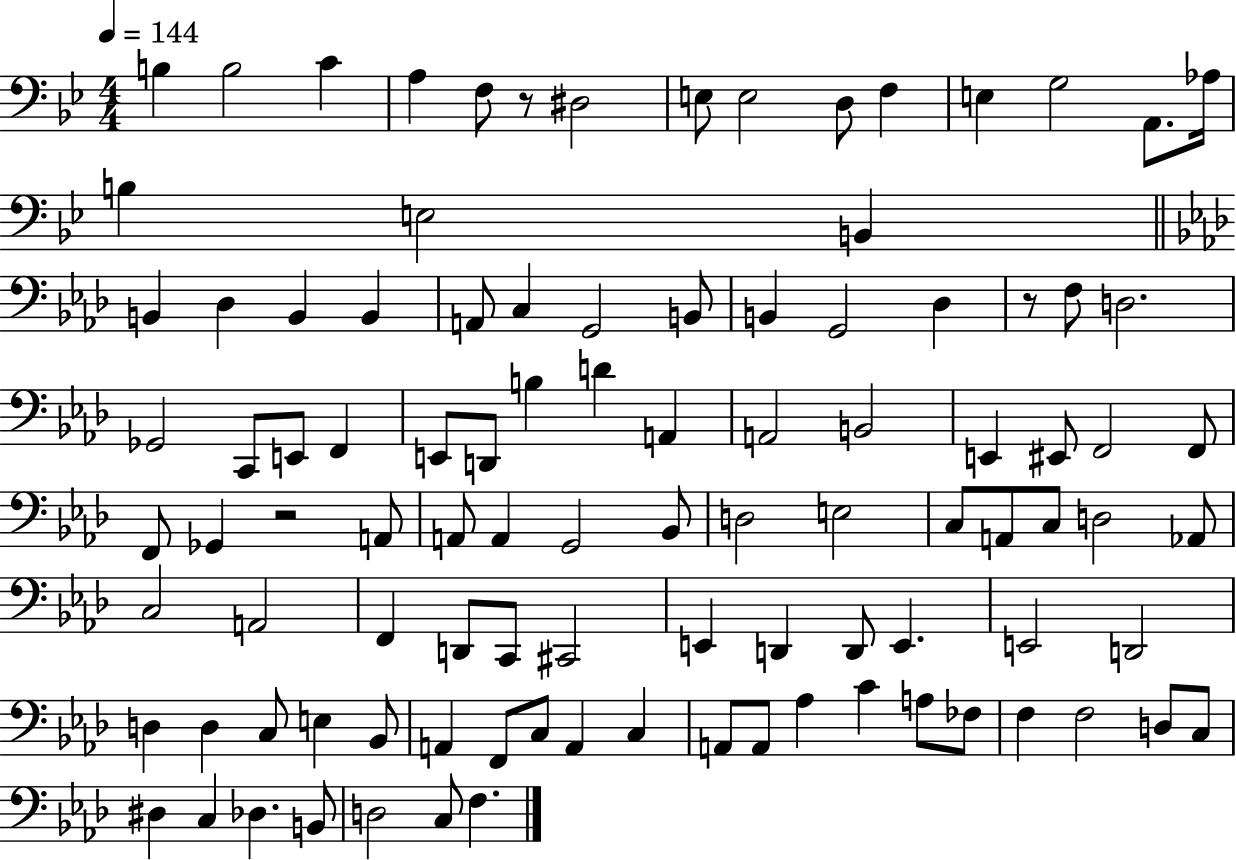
B3/q B3/h C4/q A3/q F3/e R/e D#3/h E3/e E3/h D3/e F3/q E3/q G3/h A2/e. Ab3/s B3/q E3/h B2/q B2/q Db3/q B2/q B2/q A2/e C3/q G2/h B2/e B2/q G2/h Db3/q R/e F3/e D3/h. Gb2/h C2/e E2/e F2/q E2/e D2/e B3/q D4/q A2/q A2/h B2/h E2/q E#2/e F2/h F2/e F2/e Gb2/q R/h A2/e A2/e A2/q G2/h Bb2/e D3/h E3/h C3/e A2/e C3/e D3/h Ab2/e C3/h A2/h F2/q D2/e C2/e C#2/h E2/q D2/q D2/e E2/q. E2/h D2/h D3/q D3/q C3/e E3/q Bb2/e A2/q F2/e C3/e A2/q C3/q A2/e A2/e Ab3/q C4/q A3/e Fb3/e F3/q F3/h D3/e C3/e D#3/q C3/q Db3/q. B2/e D3/h C3/e F3/q.